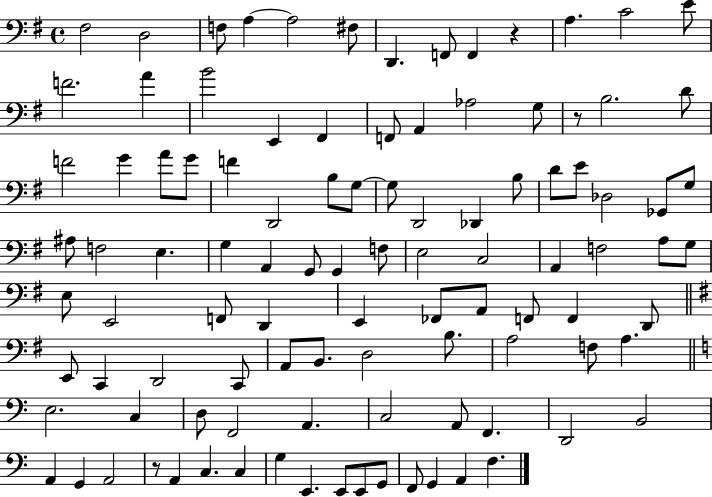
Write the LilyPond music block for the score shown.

{
  \clef bass
  \time 4/4
  \defaultTimeSignature
  \key g \major
  fis2 d2 | f8 a4~ a2 fis8 | d,4. f,8 f,4 r4 | a4. c'2 e'8 | \break f'2. a'4 | b'2 e,4 fis,4 | f,8 a,4 aes2 g8 | r8 b2. d'8 | \break f'2 g'4 a'8 g'8 | f'4 d,2 b8 g8~ | g8 d,2 des,4 b8 | d'8 e'8 des2 ges,8 g8 | \break ais8 f2 e4. | g4 a,4 g,8 g,4 f8 | e2 c2 | a,4 f2 a8 g8 | \break e8 e,2 f,8 d,4 | e,4 fes,8 a,8 f,8 f,4 d,8 | \bar "||" \break \key e \minor e,8 c,4 d,2 c,8 | a,8 b,8. d2 b8. | a2 f8 a4. | \bar "||" \break \key a \minor e2. c4 | d8 f,2 a,4. | c2 a,8 f,4. | d,2 b,2 | \break a,4 g,4 a,2 | r8 a,4 c4. c4 | g4 e,4. e,8 e,8 g,8 | f,8 g,4 a,4 f4. | \break \bar "|."
}